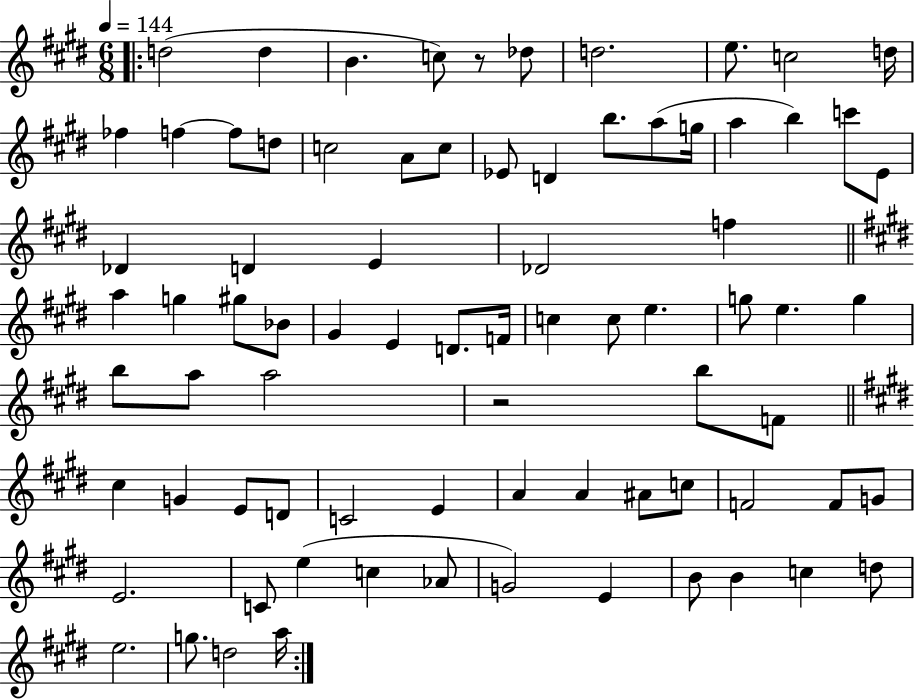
X:1
T:
M:6/8
L:1/8
Q:1/4=144
K:E
|: (=d4 =d2 | B3 =c) z _d | =d6 | e3/2 =c4 =d/2 |
_f2 =f2- =f =d | =c4 A =c | _E =D2 b3/2 (a =g/2 | a2 b2) =c' E |
_D2 =D2 E2 | _D4 =f2 ||
K:E
a2 =g2 ^g _B | G2 E2 =D3/2 =F/2 | =c2 =c e3 | =g e3 =g2 |
b a a4 | z4 b =F ||
K:E
c2 =G2 E =D | =C4 E2 | A2 A2 ^A =c | =F4 =F =G |
E6 | =C (e2 =c2 _A | =G4) E2 | B B2 =c2 =d |
e6 | =g3/2 =d4 a/2 :|